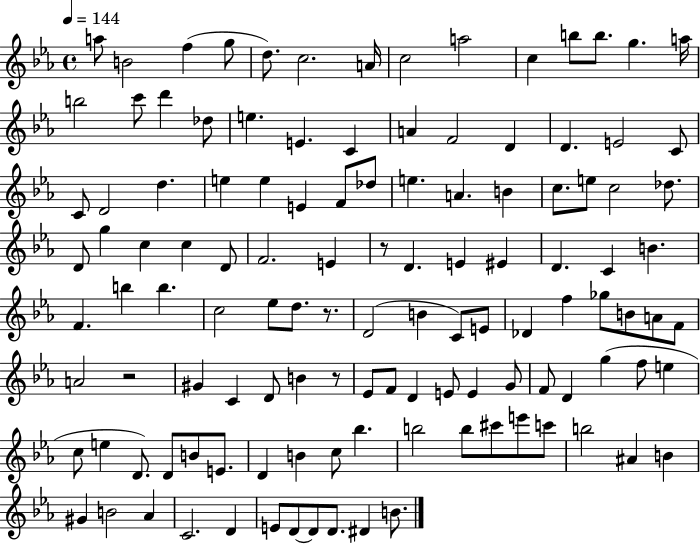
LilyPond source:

{
  \clef treble
  \time 4/4
  \defaultTimeSignature
  \key ees \major
  \tempo 4 = 144
  a''8 b'2 f''4( g''8 | d''8.) c''2. a'16 | c''2 a''2 | c''4 b''8 b''8. g''4. a''16 | \break b''2 c'''8 d'''4 des''8 | e''4. e'4. c'4 | a'4 f'2 d'4 | d'4. e'2 c'8 | \break c'8 d'2 d''4. | e''4 e''4 e'4 f'8 des''8 | e''4. a'4. b'4 | c''8. e''8 c''2 des''8. | \break d'8 g''4 c''4 c''4 d'8 | f'2. e'4 | r8 d'4. e'4 eis'4 | d'4. c'4 b'4. | \break f'4. b''4 b''4. | c''2 ees''8 d''8. r8. | d'2( b'4 c'8) e'8 | des'4 f''4 ges''8 b'8 a'8 f'8 | \break a'2 r2 | gis'4 c'4 d'8 b'4 r8 | ees'8 f'8 d'4 e'8 e'4 g'8 | f'8 d'4 g''4( f''8 e''4 | \break c''8 e''4 d'8.) d'8 b'8 e'8. | d'4 b'4 c''8 bes''4. | b''2 b''8 cis'''8 e'''8 c'''8 | b''2 ais'4 b'4 | \break gis'4 b'2 aes'4 | c'2. d'4 | e'8 d'8~ d'8 d'8. dis'4 b'8. | \bar "|."
}